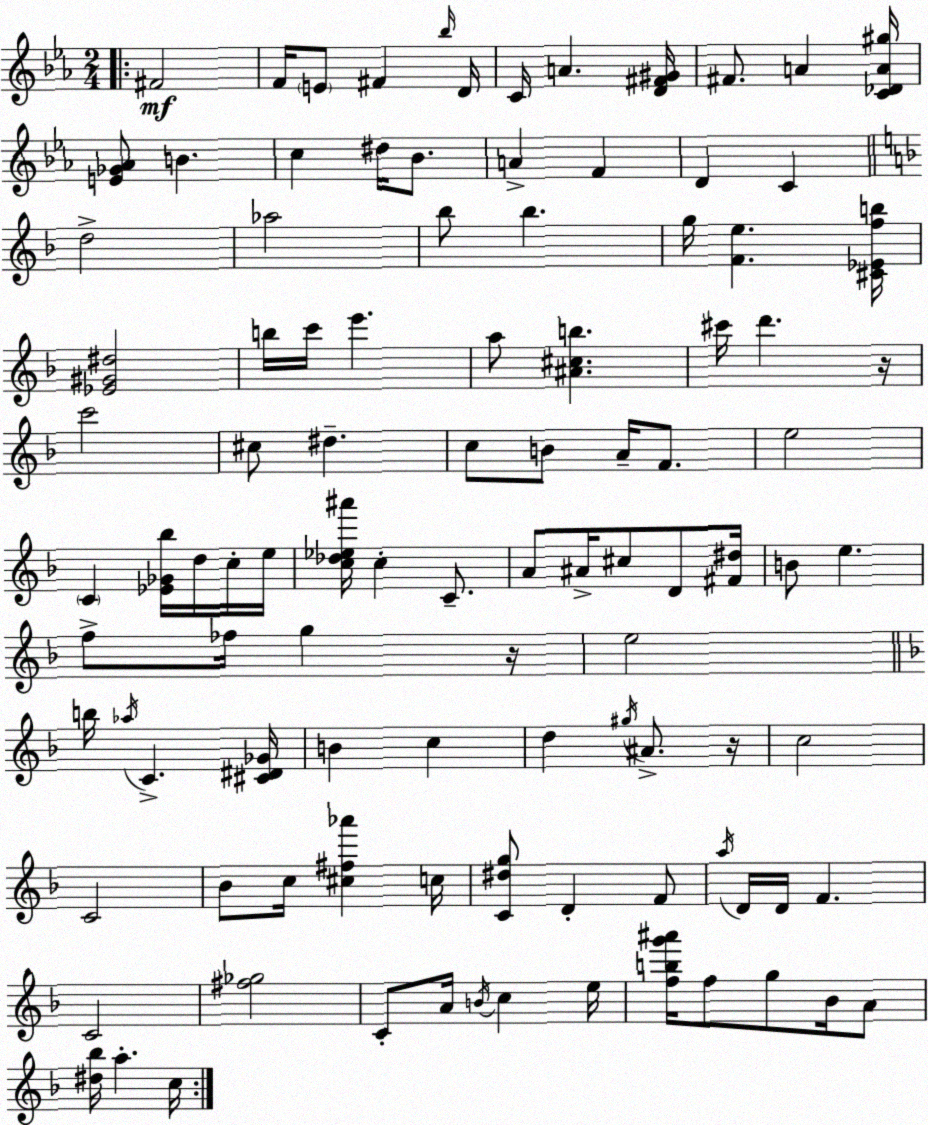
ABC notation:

X:1
T:
M:2/4
L:1/8
K:Cm
|: !mf!^F4 | F/2 =E ^F2 {b/2} D/2 | C/2 =A3 [D^F^G]/2 | ^F3/2 =A2 [C_D=A^g]/2 |
[=E_GA] =B3 | c2 ^d/2 B3/2 | !accent!=A2 F2 | D2 C2 ||
K:Dm
!accent!d4 | _a4 | b b3 | g/2 [Fe]3 [^C_Ef=b]/2 |
[_E^G^d]4 | =b/2 c'/2 e'3 | a [^A^c=b]3 | ^c'/2 d'3 z/2 |
c'4 | ^c !tenuto!^d3 | c =B !tenuto!A/2 F3/2 | e4 |
C2 [_E_Gb]/2 d/2 .c/2 =e/2 | [c_d_e^a']/2 .c2 !tenuto!C3/2 | A !accent!^A/2 ^c D [^F^d]/2 | =B e3 |
!accent!f _f/2 g2 z/2 | e4 ||
K:Dm
=b/2 {/_a/2} !accent!C3 [^C^D_G]/2 | =B2 c2 | d2 {/^g/2} !accent!^A3/2 z/2 | c4 |
C4 | B c/2 [^c^f_a']2 =c/2 | [C^dg] .=D2 F | {/a/2} D/2 D/2 F3 |
C4 | [^f_g]4 | .C A/2 {/=B/2} c2 e/2 | [f=bg'^a']/2 f g _B/2 =A |
[^db]/2 .a3 c/2 :|